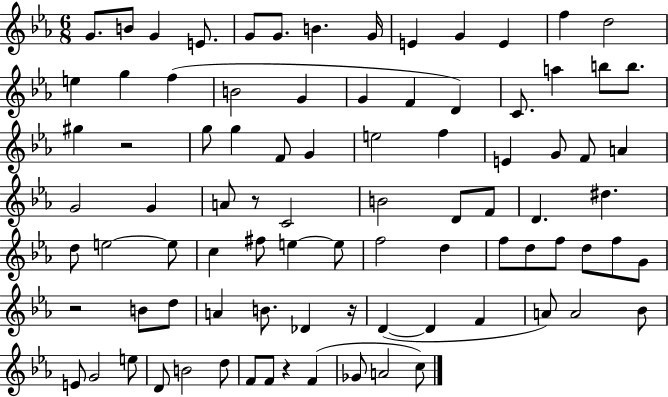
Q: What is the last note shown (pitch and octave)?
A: C5